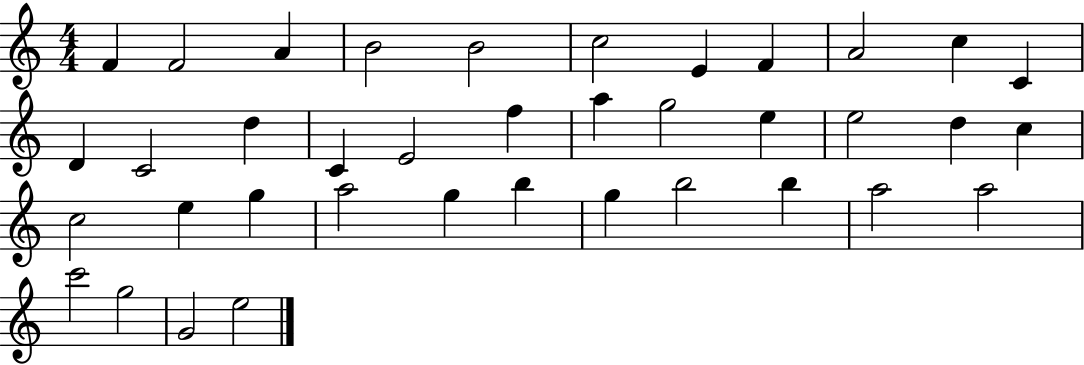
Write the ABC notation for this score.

X:1
T:
M:4/4
L:1/8
K:C
F2 F4 A2 | B4 B4 | c4 E2 F2 | A4 c2 C2 |
D2 C4 d2 | C2 E4 f2 | a2 g4 e2 | e4 d2 c2 |
c4 e2 g2 | a4 g2 b2 | g2 b4 b2 | a4 a4 |
c'4 g4 | G4 e4 |]